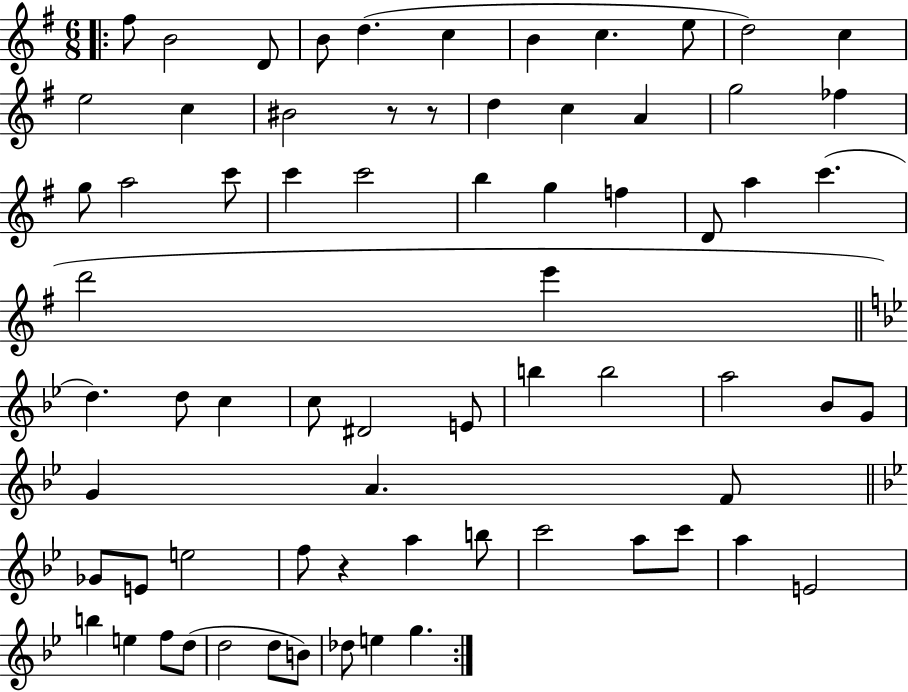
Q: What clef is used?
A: treble